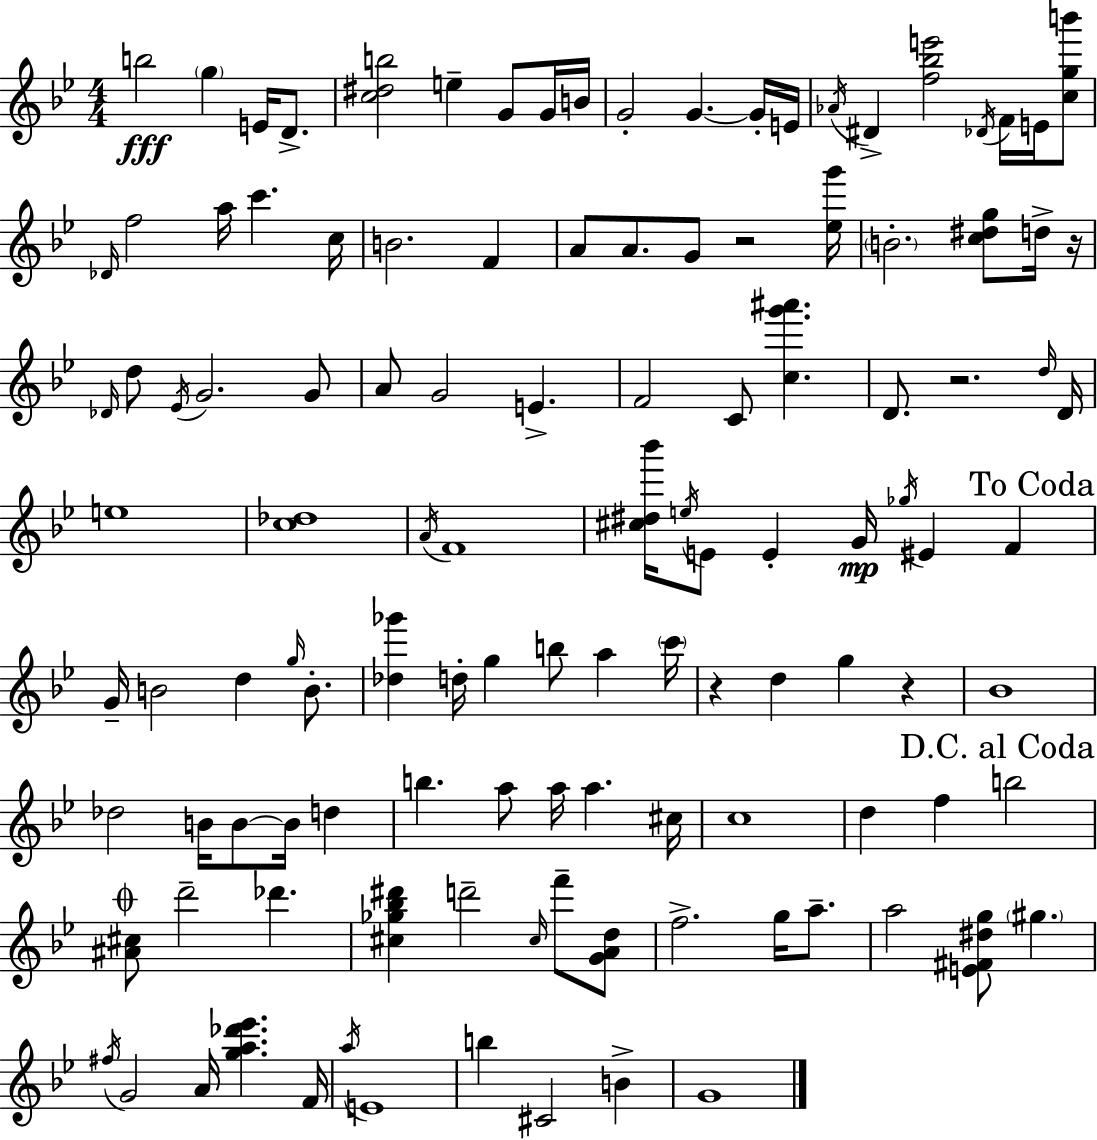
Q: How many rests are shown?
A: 5